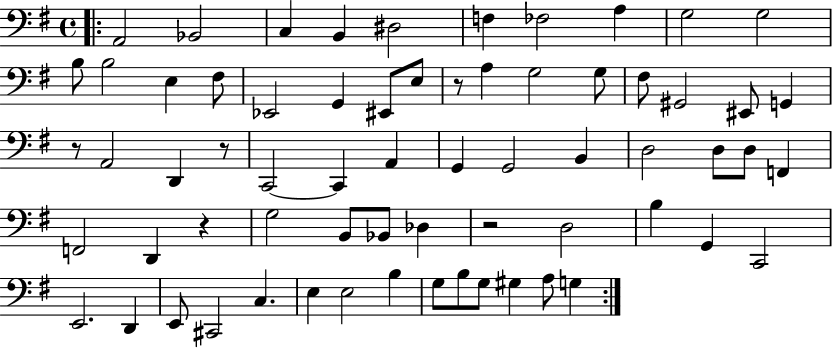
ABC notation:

X:1
T:
M:C
L:1/8
K:G clef=bass
|: A,,4 _B,,4 | C,2 B,,2 ^D,4 | =F,2 _F,4 A,2 | G,4 G,4 |
B, B,4 E,2 F, | _E,,4 G,,2 ^E,, =E, | z A,2 G,4 G, | F, ^G,,4 ^E,, =G,,2 |
z A,,4 D,,2 z | C,,4- C,,2 A,,2 | G,,2 G,,4 B,,2 | D,4 D, D, =F,,2 |
=F,,4 D,,2 z2 | G,4 B,, _B,, _D,2 | z4 D,4 | B,2 G,,2 C,,4 |
E,,6 D,,2 | E,, ^C,,4 =C,3 | E,2 E,4 B,2 | G, B, G, ^G,2 A, =G,2 :|